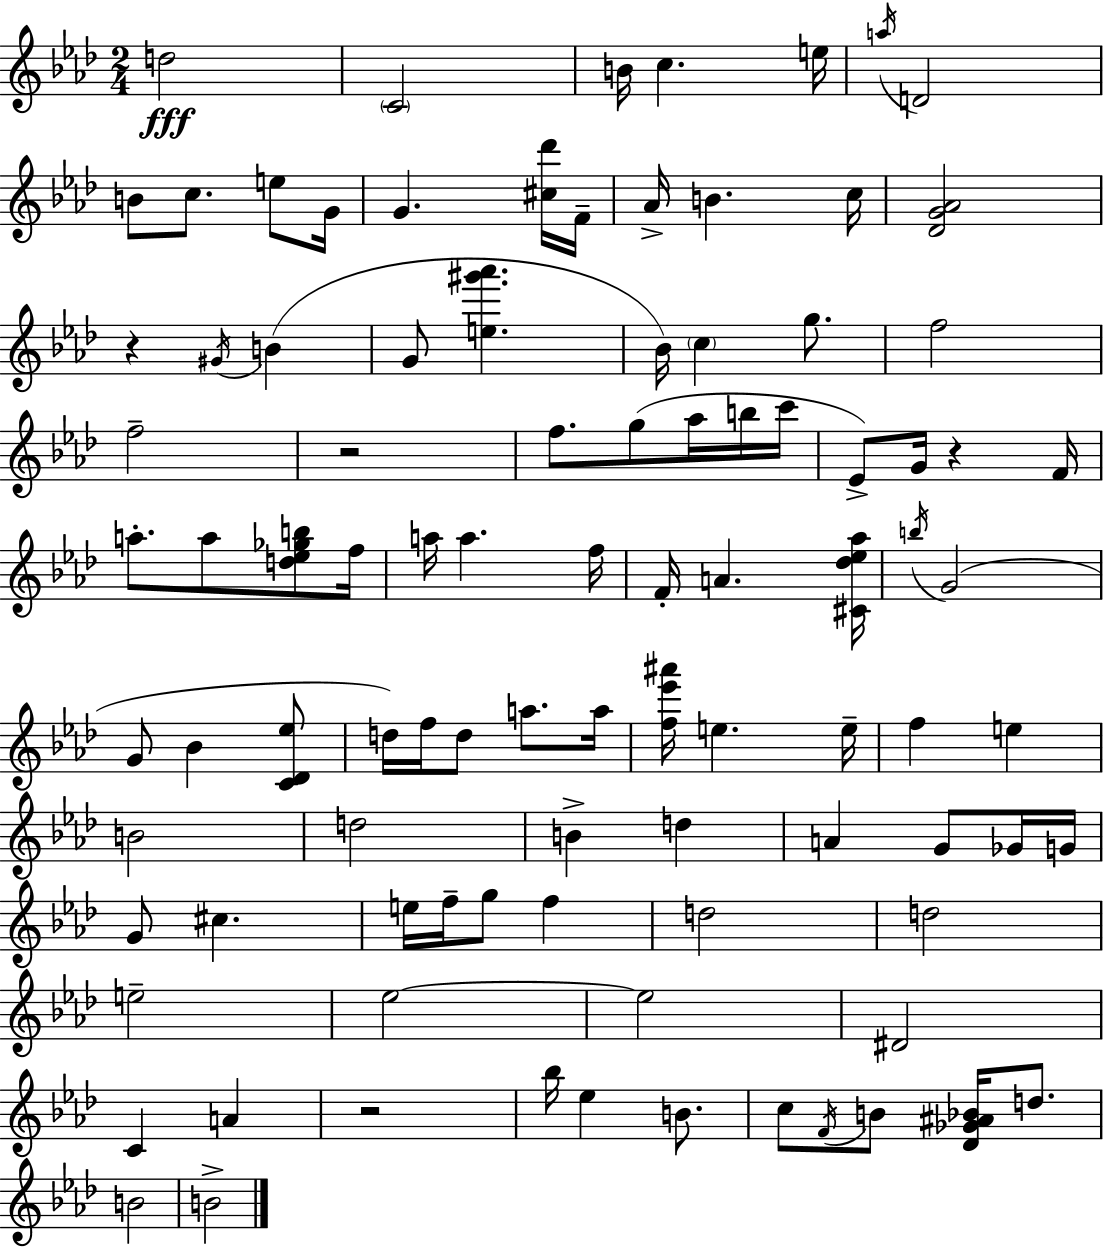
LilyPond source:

{
  \clef treble
  \numericTimeSignature
  \time 2/4
  \key aes \major
  d''2\fff | \parenthesize c'2 | b'16 c''4. e''16 | \acciaccatura { a''16 } d'2 | \break b'8 c''8. e''8 g'16 | g'4. <cis'' des'''>16 f'16-- | aes'16-> b'4. c''16 | <des' g' aes'>2 | \break r4 \acciaccatura { gis'16 } b'4( | g'8 <e'' gis''' aes'''>4. | bes'16) \parenthesize c''4 g''8. | f''2 | \break f''2-- | r2 | f''8. g''8( aes''16 b''16 c'''16 | ees'8->) g'16 r4 f'16 | \break a''8.-. a''8 <d'' ees'' ges'' b''>8 f''16 | a''16 a''4. f''16 | f'16-. a'4. <cis' des'' ees'' aes''>16 | \acciaccatura { b''16 } g'2( | \break g'8 bes'4 <c' des' ees''>8 | d''16) f''16 d''8 a''8. a''16 | <f'' ees''' ais'''>16 e''4. e''16-- | f''4 e''4 | \break b'2 | d''2 | b'4-> d''4 | a'4 g'8 ges'16 g'16 | \break g'8 cis''4. | e''16 f''16-- g''8 f''4 | d''2 | d''2 | \break e''2-- | ees''2~ | ees''2 | dis'2 | \break c'4 a'4 | r2 | bes''16 ees''4 b'8. | c''8 \acciaccatura { f'16 } b'8 <des' ges' ais' bes'>16 d''8. | \break b'2 | b'2-> | \bar "|."
}